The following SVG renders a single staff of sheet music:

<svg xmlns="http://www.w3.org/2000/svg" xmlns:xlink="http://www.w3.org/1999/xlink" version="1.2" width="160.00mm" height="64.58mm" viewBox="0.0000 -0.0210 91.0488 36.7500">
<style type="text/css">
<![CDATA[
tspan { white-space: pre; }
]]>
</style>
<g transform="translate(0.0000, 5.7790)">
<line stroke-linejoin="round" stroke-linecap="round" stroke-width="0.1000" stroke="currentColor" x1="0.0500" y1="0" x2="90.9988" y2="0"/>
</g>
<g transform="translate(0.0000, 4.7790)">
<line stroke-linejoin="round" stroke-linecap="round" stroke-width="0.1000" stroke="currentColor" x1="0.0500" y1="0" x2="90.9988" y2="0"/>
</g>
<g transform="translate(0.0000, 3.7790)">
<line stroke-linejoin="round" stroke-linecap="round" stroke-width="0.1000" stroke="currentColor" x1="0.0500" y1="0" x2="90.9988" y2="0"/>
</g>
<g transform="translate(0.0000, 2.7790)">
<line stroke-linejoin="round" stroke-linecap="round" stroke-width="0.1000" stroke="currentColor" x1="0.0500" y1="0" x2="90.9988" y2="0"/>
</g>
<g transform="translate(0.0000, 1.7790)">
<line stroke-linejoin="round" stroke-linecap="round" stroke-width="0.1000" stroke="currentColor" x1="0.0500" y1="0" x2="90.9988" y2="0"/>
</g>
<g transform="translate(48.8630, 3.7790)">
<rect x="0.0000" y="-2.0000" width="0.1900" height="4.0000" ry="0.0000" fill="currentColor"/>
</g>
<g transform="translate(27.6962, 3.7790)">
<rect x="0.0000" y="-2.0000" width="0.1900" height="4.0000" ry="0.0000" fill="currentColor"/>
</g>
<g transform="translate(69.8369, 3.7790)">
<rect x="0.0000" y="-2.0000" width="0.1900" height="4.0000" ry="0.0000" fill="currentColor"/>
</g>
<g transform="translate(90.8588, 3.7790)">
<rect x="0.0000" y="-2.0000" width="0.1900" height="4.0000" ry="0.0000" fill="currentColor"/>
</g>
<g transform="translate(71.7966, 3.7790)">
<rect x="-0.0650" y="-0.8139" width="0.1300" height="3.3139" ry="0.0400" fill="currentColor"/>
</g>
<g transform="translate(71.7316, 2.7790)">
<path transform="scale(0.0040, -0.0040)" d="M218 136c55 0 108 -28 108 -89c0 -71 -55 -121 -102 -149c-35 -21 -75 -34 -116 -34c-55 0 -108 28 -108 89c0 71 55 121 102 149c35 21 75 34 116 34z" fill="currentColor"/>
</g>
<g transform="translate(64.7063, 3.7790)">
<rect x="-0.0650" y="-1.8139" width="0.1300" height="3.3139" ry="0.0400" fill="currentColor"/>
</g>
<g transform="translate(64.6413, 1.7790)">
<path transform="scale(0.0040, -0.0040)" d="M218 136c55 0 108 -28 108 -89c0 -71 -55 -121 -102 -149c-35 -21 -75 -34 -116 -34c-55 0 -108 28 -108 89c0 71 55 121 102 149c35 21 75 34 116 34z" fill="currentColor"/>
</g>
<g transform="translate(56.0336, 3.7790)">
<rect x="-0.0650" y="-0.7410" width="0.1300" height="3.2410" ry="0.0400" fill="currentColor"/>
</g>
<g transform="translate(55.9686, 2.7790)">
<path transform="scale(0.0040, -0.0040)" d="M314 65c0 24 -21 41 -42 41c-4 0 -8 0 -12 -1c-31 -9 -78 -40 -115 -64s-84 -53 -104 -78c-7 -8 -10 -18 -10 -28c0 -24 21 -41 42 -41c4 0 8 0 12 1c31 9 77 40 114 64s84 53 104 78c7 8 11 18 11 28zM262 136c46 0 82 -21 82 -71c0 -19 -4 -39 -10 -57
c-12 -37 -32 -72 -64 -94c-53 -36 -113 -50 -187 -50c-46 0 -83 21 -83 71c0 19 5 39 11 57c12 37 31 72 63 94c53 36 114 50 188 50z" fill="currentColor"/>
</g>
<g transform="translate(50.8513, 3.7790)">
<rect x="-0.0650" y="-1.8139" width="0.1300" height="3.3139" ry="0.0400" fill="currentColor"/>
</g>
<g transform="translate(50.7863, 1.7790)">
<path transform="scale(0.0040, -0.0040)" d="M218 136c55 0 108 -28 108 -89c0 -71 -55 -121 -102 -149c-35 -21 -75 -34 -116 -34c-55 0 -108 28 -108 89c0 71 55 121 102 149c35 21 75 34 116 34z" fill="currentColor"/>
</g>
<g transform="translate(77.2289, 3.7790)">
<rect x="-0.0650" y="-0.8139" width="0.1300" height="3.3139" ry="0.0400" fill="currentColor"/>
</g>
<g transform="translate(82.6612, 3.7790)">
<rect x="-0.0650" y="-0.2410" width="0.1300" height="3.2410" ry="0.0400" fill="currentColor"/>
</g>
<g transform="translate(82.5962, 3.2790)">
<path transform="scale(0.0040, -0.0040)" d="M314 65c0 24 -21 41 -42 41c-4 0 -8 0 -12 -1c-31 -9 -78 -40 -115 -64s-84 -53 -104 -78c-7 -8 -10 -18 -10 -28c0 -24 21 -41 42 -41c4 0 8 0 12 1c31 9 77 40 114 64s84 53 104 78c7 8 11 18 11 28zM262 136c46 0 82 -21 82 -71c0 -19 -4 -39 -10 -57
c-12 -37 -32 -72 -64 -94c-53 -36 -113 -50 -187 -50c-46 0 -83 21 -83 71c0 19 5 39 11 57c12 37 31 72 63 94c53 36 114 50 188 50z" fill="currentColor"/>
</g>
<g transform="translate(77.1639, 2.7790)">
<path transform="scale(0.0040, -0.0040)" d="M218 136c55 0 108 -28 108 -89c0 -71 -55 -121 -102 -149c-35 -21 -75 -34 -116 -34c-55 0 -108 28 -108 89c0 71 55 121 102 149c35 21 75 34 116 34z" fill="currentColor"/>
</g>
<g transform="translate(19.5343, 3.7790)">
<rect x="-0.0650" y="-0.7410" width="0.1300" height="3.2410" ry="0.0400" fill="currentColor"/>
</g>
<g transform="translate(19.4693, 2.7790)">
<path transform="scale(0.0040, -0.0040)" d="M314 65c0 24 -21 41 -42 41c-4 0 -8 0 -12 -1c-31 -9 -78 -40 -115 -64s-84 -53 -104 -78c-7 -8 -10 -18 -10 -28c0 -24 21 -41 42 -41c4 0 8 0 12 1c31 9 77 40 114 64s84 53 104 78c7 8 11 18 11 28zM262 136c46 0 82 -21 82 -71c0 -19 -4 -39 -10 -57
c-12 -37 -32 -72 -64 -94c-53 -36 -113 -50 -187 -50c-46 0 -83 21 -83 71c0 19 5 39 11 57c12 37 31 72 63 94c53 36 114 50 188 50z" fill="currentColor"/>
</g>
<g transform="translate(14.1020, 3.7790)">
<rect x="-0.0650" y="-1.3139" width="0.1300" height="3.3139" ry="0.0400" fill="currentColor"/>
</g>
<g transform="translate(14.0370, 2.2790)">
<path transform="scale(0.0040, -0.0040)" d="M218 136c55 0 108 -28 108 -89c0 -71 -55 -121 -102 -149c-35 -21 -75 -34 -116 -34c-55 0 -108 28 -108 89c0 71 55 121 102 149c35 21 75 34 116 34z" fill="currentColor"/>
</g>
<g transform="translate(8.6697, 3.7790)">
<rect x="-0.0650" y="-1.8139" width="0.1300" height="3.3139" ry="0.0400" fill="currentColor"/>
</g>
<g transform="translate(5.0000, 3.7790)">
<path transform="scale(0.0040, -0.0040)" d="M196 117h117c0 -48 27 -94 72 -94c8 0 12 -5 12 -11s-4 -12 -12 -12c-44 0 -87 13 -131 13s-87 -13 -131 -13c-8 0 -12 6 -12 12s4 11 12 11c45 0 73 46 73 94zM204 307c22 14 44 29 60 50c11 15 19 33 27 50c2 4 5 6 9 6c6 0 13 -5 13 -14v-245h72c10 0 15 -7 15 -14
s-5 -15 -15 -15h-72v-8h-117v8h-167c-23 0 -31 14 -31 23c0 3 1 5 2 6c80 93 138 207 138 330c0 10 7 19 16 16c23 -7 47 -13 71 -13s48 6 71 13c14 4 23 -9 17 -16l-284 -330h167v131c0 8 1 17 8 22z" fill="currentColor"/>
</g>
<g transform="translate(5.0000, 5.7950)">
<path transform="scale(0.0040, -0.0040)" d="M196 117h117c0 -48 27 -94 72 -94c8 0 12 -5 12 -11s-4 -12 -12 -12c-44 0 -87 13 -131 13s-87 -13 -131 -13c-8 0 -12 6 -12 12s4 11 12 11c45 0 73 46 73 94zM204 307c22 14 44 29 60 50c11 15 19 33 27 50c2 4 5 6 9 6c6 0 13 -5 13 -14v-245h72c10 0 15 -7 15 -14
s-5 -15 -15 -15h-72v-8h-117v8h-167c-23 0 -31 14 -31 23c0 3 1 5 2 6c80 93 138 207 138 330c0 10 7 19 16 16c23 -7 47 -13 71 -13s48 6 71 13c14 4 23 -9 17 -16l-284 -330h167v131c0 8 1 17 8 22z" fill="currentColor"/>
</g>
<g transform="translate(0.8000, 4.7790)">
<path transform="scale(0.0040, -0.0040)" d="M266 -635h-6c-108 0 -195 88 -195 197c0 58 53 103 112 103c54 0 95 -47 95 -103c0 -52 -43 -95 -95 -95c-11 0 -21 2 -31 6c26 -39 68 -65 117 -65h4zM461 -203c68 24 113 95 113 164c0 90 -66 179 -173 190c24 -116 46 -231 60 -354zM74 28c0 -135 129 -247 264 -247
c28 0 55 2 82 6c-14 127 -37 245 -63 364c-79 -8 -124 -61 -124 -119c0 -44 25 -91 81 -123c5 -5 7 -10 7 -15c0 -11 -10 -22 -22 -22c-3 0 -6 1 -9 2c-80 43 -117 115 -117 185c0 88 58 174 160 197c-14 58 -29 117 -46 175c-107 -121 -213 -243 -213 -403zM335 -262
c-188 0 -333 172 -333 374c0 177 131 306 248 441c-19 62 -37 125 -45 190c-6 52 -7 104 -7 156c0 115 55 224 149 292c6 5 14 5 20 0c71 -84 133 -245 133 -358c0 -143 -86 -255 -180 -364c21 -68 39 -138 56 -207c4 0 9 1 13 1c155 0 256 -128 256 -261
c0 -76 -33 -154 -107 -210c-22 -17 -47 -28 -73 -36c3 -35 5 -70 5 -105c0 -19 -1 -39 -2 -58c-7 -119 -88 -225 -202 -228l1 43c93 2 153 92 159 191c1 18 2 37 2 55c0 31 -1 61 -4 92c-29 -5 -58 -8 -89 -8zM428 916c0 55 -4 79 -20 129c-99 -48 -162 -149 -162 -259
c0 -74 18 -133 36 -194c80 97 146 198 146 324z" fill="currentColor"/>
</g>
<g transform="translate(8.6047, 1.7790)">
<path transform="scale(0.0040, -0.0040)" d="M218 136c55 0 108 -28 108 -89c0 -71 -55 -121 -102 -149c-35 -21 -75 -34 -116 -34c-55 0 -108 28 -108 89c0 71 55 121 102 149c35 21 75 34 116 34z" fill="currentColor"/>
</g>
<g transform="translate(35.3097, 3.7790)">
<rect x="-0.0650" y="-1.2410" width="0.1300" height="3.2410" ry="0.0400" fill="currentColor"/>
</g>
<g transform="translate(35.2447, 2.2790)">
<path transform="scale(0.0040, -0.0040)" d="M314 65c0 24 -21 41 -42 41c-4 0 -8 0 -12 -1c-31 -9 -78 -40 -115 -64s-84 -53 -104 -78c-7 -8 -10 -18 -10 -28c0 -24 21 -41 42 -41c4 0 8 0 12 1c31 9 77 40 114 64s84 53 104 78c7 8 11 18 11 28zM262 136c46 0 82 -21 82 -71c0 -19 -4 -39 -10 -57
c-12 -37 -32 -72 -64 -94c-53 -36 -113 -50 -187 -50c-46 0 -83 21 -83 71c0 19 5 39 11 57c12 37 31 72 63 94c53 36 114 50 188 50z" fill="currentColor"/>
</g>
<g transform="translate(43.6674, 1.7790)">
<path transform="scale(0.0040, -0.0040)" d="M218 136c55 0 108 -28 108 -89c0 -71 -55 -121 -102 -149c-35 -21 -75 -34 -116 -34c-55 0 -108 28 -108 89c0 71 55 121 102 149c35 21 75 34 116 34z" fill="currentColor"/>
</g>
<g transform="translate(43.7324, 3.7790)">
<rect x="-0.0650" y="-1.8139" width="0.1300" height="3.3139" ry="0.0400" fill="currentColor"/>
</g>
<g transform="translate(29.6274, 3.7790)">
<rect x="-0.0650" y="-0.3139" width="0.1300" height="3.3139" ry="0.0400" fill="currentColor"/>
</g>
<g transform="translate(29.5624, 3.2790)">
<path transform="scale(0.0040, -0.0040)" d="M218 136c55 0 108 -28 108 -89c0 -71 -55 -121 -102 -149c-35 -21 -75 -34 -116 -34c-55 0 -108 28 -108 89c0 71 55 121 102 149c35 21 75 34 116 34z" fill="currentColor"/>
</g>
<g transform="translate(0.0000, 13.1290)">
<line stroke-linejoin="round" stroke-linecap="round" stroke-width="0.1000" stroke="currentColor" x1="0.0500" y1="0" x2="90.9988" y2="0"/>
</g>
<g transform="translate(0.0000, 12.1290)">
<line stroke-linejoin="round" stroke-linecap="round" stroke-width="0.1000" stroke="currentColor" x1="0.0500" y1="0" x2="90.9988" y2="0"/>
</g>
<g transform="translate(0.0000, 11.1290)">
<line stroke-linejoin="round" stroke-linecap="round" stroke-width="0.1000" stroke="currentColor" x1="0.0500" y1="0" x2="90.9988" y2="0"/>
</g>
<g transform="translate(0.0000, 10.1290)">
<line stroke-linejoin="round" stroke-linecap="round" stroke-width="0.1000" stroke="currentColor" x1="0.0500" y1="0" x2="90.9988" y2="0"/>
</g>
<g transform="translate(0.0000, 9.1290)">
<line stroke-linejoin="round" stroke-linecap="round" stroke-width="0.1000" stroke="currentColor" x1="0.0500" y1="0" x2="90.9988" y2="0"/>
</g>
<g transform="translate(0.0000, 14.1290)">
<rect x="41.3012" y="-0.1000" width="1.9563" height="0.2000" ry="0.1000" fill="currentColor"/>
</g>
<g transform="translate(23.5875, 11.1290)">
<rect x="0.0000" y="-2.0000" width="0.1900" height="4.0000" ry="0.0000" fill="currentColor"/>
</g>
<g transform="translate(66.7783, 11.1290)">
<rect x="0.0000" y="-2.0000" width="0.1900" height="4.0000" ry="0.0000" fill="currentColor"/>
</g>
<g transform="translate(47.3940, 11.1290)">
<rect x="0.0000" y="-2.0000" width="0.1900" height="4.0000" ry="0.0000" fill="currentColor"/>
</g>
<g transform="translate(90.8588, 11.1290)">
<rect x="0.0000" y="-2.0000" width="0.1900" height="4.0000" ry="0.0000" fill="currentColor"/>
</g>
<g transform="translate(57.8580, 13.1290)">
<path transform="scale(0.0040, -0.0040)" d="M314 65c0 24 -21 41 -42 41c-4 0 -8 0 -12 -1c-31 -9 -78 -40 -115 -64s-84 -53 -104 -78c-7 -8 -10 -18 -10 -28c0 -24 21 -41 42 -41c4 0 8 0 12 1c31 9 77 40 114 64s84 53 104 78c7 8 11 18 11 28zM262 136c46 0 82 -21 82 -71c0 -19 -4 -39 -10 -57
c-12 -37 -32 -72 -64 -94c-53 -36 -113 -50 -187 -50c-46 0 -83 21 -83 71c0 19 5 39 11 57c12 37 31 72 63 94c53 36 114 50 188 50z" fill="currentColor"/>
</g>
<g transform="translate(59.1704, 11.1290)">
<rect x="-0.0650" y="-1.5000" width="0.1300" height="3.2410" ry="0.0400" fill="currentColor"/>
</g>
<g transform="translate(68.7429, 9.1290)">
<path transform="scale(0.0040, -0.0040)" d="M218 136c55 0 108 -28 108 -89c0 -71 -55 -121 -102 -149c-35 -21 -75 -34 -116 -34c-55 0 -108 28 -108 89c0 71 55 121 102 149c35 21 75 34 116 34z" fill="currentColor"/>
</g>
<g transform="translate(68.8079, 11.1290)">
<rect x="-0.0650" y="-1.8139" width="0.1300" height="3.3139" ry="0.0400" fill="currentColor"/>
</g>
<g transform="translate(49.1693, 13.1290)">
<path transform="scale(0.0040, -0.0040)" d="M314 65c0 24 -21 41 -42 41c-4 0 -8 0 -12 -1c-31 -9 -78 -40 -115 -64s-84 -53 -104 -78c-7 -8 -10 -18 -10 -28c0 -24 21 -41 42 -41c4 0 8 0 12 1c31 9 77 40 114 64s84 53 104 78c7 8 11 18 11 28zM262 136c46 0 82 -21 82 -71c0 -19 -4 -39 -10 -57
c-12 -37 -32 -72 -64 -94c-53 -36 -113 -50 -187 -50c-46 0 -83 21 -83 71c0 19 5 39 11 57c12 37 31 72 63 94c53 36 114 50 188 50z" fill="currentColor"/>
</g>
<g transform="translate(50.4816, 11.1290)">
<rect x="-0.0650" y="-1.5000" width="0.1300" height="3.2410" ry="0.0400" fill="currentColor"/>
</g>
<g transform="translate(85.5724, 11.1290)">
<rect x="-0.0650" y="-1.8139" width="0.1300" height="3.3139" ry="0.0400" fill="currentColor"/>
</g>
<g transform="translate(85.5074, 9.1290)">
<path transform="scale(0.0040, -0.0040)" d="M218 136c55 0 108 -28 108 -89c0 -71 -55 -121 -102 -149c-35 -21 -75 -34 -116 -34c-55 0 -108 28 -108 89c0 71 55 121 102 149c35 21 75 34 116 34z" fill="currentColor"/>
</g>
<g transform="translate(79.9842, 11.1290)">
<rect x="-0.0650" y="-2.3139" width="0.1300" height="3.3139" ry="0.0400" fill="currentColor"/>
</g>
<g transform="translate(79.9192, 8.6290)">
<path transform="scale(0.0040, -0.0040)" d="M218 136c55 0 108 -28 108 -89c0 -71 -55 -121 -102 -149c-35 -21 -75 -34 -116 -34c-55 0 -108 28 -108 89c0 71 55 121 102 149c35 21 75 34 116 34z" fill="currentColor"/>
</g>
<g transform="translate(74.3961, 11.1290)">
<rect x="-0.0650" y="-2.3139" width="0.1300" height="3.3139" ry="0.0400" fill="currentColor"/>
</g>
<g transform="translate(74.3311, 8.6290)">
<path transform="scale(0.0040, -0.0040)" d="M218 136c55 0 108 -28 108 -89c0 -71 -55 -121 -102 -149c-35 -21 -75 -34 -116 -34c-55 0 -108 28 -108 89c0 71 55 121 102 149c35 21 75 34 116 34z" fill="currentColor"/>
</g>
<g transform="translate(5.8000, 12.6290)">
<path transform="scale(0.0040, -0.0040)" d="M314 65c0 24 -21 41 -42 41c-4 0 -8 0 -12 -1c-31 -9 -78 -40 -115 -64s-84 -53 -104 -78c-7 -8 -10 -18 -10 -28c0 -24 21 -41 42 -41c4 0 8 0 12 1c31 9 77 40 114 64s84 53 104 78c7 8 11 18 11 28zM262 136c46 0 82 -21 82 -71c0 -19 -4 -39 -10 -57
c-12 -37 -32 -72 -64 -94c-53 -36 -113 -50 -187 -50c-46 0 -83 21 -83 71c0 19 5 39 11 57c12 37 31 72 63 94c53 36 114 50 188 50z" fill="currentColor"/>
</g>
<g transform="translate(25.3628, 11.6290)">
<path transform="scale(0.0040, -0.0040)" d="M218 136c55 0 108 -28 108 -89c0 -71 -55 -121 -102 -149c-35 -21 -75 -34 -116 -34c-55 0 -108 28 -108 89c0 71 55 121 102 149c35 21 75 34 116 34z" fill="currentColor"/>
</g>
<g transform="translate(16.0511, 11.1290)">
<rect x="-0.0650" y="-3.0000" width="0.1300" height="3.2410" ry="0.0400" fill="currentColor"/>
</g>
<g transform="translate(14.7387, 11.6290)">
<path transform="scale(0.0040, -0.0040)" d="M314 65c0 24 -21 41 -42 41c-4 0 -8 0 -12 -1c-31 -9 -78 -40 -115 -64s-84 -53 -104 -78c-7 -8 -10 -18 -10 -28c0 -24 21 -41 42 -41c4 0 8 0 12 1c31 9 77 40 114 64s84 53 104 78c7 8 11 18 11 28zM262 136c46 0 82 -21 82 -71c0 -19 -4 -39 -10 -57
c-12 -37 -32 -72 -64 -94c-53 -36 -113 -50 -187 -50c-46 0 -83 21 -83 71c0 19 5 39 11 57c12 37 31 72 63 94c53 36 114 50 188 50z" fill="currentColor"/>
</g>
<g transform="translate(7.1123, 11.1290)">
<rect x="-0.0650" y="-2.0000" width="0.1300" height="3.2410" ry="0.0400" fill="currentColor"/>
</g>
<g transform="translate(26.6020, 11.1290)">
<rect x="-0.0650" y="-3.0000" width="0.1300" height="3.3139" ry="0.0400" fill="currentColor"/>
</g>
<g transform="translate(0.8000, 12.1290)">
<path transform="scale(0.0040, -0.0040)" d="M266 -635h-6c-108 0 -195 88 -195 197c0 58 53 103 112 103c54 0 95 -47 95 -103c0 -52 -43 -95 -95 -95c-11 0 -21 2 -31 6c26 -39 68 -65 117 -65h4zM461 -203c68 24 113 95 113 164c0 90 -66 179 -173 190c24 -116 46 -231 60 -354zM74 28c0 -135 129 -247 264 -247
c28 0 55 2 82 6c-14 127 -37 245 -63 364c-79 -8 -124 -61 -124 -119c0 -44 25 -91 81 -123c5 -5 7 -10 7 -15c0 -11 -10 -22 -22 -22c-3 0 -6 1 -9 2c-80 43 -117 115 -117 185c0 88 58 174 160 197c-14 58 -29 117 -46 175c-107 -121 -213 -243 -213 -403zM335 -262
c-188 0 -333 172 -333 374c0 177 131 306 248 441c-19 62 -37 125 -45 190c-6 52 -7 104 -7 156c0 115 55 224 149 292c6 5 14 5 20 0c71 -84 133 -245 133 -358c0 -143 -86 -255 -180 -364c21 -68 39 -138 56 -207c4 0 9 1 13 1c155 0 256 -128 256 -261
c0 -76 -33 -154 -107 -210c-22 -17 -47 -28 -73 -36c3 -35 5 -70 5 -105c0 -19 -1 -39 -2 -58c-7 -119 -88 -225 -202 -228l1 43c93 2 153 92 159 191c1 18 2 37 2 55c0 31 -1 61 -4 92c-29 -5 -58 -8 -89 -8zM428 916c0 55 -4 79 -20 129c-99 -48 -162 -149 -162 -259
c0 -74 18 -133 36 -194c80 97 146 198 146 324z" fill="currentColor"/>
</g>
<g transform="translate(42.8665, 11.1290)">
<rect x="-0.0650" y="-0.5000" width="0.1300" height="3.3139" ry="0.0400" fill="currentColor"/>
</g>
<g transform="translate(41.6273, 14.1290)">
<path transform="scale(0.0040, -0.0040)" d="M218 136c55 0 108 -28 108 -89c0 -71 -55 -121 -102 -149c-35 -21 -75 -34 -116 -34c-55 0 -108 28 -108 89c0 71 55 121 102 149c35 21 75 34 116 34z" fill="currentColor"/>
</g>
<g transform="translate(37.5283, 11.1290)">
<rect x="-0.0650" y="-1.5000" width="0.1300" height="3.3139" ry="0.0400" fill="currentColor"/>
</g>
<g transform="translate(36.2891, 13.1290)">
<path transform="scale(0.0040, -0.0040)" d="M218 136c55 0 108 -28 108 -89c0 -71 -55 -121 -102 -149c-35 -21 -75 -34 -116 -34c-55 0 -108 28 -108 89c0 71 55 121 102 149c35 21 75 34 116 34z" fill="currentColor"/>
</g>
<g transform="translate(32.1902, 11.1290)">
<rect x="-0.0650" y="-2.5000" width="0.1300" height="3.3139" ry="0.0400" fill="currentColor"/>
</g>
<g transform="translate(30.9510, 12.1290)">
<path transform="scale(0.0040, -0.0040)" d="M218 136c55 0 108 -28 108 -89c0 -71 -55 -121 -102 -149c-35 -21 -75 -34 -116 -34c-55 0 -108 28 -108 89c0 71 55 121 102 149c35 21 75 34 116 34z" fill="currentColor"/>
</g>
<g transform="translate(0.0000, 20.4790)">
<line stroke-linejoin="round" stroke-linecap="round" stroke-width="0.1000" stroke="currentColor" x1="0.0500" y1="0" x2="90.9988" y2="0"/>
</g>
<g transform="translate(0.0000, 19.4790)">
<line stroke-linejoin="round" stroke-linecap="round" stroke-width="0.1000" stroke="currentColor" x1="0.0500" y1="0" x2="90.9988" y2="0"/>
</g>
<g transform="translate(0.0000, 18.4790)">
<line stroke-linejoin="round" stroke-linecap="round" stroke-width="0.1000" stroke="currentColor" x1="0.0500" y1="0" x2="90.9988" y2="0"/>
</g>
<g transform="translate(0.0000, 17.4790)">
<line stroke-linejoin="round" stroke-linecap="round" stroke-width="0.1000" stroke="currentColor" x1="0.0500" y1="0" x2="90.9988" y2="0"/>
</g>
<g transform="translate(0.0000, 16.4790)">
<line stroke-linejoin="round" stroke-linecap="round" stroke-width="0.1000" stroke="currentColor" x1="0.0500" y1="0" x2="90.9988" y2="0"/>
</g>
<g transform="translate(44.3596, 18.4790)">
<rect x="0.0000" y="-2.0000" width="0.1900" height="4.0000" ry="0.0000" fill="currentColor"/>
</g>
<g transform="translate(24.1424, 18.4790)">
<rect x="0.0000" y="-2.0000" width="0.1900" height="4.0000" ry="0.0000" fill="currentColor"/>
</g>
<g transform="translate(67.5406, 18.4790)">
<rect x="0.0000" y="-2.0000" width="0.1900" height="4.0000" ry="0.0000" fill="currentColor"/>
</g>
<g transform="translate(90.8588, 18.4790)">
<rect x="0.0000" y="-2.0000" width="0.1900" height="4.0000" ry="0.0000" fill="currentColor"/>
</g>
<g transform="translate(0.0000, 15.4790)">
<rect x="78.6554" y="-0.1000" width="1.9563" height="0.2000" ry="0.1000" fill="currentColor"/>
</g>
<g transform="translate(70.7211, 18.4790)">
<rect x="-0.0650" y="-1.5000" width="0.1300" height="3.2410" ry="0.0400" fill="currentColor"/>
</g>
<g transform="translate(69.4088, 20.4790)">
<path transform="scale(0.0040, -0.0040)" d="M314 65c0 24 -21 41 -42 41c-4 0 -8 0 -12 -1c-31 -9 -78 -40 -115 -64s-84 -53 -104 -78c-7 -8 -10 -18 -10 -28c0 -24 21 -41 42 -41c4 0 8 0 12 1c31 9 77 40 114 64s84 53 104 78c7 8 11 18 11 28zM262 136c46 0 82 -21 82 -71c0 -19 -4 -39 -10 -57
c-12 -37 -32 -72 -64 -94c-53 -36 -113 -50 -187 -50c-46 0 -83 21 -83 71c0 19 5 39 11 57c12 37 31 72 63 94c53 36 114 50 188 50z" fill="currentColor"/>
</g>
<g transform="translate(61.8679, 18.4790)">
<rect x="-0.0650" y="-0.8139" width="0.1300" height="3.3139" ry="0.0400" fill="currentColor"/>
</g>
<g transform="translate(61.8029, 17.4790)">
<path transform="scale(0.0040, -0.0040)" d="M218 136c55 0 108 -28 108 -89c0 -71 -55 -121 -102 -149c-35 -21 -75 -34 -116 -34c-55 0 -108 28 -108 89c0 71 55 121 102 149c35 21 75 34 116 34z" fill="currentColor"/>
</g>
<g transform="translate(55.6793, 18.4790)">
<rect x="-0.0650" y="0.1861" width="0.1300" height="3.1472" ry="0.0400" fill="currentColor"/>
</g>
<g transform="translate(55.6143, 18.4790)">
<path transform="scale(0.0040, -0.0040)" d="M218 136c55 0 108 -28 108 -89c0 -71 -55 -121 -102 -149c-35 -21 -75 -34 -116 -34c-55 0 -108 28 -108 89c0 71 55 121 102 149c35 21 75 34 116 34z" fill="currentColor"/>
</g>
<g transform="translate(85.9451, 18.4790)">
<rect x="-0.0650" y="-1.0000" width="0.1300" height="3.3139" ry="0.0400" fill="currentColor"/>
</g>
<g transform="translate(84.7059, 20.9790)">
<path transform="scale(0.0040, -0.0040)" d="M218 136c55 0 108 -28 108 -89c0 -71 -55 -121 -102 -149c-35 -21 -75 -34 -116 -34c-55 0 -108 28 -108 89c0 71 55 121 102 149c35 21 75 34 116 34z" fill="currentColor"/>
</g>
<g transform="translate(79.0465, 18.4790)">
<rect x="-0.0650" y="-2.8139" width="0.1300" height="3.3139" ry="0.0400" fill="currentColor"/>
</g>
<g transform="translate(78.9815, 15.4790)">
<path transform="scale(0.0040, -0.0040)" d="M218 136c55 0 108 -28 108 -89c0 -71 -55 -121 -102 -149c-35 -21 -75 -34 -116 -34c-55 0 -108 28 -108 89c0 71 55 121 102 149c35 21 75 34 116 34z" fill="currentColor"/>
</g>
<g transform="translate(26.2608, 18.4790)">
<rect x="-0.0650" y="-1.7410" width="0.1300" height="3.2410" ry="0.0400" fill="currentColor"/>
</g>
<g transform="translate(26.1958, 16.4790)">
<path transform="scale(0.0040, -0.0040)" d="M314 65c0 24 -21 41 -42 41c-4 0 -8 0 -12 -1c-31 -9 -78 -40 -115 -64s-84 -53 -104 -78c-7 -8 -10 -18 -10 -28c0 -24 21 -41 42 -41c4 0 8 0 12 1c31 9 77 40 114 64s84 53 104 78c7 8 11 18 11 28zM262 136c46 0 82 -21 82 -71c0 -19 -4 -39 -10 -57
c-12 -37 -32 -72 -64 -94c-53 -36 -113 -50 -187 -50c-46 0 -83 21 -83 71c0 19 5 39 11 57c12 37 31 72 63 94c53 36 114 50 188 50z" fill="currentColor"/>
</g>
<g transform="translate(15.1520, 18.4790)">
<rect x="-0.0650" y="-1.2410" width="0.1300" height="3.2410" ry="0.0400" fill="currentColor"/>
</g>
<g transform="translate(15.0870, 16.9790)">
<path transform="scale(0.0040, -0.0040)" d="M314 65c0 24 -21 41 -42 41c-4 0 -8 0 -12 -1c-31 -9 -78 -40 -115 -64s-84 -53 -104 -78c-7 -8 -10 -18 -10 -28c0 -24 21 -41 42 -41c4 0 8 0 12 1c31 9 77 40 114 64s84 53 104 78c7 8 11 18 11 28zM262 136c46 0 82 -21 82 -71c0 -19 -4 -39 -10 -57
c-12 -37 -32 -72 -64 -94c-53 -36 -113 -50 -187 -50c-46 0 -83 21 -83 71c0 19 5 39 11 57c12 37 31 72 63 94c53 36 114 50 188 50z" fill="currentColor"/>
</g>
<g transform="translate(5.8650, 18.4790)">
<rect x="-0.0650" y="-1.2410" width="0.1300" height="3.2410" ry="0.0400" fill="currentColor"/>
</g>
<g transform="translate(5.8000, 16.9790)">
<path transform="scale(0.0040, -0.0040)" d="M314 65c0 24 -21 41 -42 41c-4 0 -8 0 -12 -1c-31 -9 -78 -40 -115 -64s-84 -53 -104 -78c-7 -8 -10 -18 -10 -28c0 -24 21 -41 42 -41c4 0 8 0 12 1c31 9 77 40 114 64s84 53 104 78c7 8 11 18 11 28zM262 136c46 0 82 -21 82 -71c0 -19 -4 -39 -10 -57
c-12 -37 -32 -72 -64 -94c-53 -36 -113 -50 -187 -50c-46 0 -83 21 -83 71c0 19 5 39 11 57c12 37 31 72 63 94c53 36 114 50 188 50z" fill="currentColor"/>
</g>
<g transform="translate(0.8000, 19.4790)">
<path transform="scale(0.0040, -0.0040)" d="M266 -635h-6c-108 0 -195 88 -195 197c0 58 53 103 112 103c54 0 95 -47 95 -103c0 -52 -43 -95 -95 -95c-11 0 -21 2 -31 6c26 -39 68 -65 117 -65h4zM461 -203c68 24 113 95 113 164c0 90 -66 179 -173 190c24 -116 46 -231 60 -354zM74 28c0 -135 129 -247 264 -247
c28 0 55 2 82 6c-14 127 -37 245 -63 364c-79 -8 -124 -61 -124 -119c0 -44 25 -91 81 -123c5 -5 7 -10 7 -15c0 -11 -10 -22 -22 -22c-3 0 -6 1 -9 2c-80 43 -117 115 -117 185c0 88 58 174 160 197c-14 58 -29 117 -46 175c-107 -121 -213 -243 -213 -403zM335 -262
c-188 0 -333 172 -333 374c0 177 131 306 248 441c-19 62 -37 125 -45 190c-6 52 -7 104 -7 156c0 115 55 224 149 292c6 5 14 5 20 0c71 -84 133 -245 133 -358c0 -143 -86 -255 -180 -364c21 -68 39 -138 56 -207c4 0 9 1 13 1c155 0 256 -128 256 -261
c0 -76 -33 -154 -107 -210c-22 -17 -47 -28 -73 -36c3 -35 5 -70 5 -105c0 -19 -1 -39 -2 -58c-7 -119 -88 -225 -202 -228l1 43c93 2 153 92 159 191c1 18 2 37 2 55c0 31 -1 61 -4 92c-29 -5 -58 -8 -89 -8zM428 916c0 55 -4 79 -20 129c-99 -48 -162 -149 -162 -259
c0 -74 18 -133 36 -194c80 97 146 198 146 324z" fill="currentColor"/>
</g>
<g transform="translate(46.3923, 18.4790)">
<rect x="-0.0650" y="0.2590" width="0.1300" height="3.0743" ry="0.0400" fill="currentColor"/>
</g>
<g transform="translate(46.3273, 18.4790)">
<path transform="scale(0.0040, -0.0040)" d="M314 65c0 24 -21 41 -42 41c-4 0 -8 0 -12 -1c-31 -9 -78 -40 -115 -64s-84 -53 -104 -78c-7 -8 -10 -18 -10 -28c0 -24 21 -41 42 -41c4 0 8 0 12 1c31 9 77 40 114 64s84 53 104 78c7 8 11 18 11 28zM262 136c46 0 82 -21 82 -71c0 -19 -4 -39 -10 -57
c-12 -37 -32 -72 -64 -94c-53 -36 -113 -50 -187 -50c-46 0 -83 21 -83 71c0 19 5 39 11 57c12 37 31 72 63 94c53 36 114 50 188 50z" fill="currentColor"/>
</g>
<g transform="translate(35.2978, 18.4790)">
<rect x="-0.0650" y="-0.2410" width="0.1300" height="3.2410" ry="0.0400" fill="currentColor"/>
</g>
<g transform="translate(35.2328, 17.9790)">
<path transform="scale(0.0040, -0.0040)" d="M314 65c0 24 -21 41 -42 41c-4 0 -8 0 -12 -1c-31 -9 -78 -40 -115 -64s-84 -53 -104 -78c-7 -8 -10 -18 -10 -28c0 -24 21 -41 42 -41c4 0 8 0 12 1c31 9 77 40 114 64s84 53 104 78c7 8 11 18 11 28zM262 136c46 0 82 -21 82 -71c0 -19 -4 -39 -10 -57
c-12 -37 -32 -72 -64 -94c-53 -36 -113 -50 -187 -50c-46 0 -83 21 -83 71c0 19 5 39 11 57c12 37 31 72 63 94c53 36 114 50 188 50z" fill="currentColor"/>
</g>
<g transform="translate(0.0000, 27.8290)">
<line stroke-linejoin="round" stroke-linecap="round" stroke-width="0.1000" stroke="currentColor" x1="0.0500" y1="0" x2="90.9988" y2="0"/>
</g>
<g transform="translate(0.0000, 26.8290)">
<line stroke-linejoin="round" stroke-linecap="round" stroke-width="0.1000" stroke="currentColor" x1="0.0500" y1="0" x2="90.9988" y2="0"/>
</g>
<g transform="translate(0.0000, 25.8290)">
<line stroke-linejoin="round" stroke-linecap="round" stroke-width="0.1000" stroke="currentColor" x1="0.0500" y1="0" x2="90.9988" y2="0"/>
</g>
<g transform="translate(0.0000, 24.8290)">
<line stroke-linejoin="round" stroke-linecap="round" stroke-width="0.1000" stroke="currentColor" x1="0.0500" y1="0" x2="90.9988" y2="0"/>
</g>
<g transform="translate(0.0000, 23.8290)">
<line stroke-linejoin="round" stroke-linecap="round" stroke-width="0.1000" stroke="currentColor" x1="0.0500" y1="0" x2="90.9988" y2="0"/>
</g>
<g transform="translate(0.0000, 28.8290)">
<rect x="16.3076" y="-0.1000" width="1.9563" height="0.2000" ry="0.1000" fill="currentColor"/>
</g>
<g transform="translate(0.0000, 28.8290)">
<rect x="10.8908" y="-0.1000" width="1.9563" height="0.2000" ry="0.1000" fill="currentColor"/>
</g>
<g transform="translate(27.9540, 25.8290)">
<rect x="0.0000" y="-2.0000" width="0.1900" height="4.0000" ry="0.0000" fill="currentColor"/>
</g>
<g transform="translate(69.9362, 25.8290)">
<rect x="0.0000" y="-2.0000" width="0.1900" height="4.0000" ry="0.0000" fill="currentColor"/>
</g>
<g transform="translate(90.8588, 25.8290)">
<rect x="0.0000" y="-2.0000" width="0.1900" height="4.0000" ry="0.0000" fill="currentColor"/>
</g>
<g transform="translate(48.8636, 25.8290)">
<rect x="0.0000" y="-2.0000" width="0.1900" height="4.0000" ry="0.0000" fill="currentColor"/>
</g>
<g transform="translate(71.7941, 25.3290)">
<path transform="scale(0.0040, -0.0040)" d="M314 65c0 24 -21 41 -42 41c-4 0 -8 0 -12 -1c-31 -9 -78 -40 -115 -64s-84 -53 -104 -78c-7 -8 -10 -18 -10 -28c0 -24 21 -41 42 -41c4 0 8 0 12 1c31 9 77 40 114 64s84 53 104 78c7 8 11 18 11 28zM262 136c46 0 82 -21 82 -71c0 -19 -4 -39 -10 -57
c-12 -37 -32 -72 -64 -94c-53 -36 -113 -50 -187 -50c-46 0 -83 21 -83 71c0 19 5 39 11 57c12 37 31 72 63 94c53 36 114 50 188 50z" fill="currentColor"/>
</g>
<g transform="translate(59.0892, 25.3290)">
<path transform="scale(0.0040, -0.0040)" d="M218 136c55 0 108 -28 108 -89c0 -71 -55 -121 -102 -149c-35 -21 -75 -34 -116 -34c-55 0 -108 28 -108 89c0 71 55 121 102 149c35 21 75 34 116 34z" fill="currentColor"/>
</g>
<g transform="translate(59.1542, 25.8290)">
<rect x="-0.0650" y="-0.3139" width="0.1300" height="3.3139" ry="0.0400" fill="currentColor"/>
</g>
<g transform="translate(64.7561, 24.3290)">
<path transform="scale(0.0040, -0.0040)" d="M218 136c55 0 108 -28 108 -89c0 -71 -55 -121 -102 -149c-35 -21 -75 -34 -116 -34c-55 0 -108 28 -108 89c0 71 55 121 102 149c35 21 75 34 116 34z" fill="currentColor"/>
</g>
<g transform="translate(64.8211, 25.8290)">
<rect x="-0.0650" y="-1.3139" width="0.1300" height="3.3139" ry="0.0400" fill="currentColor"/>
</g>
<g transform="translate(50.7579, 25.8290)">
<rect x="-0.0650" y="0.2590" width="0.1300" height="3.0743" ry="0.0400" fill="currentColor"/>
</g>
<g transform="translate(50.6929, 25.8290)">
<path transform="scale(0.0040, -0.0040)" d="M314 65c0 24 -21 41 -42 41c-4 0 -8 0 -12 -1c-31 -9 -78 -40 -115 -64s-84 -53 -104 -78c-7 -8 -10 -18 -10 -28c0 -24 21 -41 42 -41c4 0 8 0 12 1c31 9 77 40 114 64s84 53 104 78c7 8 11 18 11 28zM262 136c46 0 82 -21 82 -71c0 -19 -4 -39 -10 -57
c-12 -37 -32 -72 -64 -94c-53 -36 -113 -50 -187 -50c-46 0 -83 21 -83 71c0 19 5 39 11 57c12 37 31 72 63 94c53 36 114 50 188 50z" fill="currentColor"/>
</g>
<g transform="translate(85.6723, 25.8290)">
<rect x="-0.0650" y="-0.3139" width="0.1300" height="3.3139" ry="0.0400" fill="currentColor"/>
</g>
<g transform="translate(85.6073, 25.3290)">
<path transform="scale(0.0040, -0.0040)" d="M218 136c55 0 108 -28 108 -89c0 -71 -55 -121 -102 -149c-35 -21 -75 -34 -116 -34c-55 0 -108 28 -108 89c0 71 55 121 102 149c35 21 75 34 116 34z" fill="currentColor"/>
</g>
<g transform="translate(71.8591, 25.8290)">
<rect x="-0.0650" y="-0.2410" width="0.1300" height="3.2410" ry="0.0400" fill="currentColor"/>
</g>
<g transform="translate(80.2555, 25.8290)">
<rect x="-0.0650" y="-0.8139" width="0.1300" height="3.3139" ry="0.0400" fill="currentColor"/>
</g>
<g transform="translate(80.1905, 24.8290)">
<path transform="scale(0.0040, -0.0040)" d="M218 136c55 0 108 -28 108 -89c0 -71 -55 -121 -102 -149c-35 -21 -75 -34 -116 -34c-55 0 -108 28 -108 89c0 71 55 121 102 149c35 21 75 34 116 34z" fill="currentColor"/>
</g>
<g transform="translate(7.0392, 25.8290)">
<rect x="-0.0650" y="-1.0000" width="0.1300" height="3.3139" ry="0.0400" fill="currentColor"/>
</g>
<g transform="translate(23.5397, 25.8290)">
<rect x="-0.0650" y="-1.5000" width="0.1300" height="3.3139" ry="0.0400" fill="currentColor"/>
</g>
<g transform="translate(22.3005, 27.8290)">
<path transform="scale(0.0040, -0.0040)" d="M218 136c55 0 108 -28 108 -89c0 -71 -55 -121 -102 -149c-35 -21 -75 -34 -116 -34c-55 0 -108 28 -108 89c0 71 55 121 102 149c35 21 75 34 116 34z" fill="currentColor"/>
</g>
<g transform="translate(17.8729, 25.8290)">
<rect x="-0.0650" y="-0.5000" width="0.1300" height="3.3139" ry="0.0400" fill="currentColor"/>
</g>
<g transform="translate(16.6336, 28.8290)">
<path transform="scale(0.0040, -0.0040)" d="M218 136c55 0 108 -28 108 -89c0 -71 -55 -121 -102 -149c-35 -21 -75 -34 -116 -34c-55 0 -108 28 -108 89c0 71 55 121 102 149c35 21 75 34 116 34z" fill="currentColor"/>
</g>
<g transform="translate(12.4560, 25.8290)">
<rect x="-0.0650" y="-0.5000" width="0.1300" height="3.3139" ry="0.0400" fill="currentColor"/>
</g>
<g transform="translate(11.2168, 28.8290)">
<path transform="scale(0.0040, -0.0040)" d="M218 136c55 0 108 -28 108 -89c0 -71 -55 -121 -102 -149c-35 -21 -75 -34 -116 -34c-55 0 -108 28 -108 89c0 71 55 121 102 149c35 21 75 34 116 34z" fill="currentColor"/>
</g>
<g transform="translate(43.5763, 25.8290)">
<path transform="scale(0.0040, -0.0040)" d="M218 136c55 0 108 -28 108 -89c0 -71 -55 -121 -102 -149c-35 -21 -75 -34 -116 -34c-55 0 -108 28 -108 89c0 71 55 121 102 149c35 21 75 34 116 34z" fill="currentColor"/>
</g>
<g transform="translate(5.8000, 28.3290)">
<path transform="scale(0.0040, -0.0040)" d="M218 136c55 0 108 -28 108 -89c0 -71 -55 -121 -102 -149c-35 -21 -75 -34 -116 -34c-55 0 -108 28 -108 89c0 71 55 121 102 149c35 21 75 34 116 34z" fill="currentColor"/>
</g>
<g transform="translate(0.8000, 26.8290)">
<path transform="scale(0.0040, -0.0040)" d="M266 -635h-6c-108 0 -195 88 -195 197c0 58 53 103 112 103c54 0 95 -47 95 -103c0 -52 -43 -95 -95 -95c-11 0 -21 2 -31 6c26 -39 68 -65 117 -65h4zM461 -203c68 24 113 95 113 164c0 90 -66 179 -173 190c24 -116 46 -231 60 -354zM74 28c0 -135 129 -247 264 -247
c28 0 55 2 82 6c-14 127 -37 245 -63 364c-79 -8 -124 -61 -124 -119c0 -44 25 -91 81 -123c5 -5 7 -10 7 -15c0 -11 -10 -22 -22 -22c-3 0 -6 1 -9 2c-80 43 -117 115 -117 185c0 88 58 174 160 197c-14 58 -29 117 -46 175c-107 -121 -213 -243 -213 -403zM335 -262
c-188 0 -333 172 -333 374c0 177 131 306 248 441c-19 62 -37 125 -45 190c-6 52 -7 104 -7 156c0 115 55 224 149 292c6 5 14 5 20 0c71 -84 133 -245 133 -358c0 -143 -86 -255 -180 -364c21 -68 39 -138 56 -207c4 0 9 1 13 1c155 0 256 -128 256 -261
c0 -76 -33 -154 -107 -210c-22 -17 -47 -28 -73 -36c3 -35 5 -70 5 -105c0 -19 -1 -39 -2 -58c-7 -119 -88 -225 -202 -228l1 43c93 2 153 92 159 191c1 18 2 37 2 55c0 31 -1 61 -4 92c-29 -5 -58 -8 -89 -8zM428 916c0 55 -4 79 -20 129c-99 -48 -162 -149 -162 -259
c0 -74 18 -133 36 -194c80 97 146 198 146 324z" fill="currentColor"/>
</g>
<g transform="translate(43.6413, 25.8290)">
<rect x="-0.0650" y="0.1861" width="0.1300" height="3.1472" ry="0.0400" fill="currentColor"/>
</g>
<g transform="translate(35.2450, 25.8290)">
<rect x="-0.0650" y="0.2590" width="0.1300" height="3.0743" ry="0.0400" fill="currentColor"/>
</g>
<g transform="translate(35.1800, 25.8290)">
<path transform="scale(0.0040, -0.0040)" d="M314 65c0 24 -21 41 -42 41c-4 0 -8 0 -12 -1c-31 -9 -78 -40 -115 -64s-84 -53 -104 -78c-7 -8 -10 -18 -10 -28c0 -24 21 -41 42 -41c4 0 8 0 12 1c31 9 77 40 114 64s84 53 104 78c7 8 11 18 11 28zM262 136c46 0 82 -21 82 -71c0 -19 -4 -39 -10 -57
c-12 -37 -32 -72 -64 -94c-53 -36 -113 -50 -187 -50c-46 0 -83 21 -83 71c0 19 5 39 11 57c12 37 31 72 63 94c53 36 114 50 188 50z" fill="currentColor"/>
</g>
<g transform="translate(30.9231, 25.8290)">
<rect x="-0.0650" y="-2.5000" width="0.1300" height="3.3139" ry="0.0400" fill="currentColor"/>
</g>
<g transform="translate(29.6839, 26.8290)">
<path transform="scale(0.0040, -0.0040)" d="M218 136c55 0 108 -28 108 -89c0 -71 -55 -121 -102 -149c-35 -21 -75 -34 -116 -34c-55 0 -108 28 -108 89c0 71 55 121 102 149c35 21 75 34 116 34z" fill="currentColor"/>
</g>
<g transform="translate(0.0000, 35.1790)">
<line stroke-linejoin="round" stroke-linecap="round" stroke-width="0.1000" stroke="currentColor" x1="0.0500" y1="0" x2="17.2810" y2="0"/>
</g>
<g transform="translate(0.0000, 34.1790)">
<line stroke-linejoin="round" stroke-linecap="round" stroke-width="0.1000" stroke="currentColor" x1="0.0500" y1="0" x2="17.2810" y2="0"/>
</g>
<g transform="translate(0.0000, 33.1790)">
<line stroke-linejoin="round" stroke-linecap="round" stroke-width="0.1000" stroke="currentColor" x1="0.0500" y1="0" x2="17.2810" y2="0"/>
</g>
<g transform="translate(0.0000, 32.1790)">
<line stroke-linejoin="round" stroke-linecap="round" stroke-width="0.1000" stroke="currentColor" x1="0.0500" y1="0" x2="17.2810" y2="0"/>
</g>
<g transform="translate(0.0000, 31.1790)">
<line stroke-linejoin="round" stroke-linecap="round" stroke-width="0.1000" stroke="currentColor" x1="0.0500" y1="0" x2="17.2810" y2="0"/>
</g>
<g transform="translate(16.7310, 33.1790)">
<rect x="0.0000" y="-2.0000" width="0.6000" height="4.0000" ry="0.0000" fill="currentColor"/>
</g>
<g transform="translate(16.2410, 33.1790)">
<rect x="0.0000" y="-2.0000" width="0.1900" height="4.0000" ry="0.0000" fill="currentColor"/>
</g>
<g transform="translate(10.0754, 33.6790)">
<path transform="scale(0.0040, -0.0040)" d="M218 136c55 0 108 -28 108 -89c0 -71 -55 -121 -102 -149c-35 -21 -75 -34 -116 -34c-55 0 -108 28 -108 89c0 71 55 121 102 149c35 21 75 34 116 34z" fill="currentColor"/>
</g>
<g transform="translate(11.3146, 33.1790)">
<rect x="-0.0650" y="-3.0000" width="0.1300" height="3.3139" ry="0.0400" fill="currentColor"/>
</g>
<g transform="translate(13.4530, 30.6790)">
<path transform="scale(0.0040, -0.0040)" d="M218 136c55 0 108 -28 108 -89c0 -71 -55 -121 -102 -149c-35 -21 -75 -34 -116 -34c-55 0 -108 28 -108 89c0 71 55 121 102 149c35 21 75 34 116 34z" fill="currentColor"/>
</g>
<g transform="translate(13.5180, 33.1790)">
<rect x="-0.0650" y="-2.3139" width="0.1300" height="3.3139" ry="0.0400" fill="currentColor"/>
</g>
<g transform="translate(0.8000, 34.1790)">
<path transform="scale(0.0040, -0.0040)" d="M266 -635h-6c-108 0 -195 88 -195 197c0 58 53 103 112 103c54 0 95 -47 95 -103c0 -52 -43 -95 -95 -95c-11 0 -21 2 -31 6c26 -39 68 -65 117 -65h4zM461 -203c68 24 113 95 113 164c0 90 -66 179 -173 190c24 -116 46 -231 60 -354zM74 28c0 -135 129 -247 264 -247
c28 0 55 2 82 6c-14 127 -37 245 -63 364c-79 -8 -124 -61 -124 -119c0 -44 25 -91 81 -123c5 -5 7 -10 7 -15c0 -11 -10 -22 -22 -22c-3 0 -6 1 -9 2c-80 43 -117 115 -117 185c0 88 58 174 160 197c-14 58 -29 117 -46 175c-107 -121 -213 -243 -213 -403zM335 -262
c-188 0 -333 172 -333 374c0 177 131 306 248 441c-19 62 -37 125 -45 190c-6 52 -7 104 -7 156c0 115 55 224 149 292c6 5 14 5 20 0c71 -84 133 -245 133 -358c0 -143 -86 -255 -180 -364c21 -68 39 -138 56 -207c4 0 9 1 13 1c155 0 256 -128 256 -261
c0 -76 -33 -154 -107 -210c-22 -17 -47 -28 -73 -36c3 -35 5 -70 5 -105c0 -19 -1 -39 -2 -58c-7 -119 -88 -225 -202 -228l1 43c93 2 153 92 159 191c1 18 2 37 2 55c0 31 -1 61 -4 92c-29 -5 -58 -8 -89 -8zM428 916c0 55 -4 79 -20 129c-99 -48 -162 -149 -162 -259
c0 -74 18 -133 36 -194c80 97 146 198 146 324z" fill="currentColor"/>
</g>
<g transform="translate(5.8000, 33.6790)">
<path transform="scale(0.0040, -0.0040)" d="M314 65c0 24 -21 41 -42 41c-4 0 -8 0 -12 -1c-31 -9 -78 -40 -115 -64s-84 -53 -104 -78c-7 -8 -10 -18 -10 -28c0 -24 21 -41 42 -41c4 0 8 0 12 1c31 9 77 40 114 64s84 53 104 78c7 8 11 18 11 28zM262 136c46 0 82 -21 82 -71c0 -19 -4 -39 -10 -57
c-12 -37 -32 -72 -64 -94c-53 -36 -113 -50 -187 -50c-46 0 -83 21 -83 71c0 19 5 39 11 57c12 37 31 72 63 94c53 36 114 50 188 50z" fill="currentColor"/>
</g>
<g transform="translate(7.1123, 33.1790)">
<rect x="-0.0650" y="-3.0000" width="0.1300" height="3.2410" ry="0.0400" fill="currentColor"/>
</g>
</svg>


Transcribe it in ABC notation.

X:1
T:
M:4/4
L:1/8
K:C
f2 e2 d4 | c2 e4 f2 | f2 d4 f2 | d2 d2 c4 |
F4 A4 | A2 G2 E2 C2 | E4 E4 | f2 g2 g2 f2 |
e4 e4 | f4 c4 | B4 B2 d2 | E4 a2 D2 |
D2 C2 C2 E2 | G2 B4 B2 | B4 c2 e2 | c4 d2 c2 |
A4 A2 g2 |]